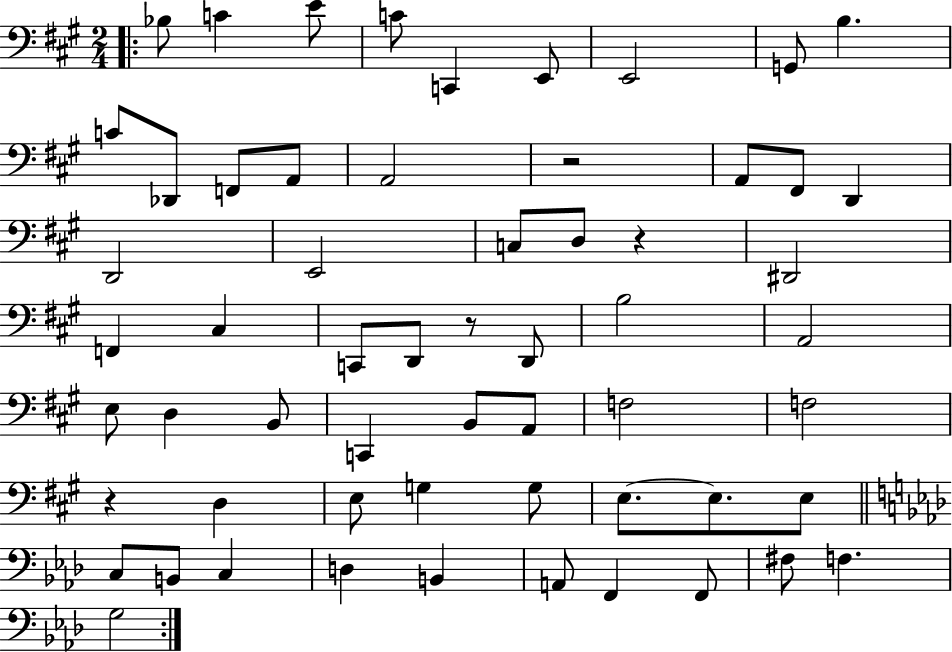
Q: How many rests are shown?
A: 4